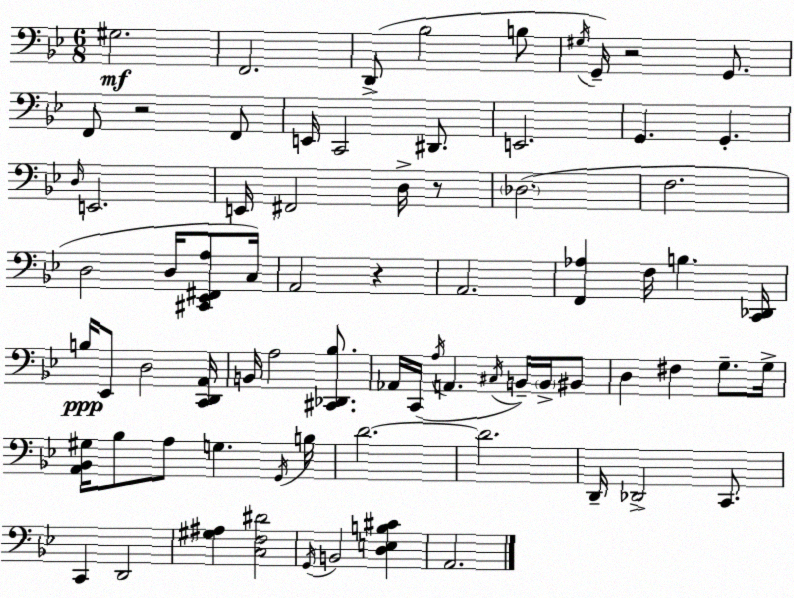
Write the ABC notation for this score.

X:1
T:
M:6/8
L:1/8
K:Bb clef=bass
!mf!^G,6 | F,,6 | (!accent!D,, B,4 =B, | {/^G,/2} !tenuto!=G,,/2) z4 =G,,3/2 |
F,, z4 F,, | =E,,/2 C,,4 ^D,,3/2 | =E,,6 | G,,3 .G,,3 |
{D,/2} =E,,6 | =E,,/2 ^F,,4 !accent!D,/2 z | (_D,6 | F,6 |
D,4 D,/2 [^C,,E,,^F,,A,] =C,/2) | A,,4 z2 | A,,6 | [F,,_A,]2 F,/2 =B,3 [C,,_D,,]/2 |
!ppp!=B,/2 E,, D,4 [C,,D,,A,,]/2 | =B,,/2 A,4 [^C,,_D,,_B,]3/2 | _A,,/2 (C,,/2 {/=A,/2} =A,,3 {/^C,/2} !tenuto!=B,,/2) !accent!=B,,/2 ^B,, | D,2 ^F,2 !tenuto!G,3/2 !accent!G,/2 |
[A,,B,,^G,]/2 B, A, =G,3 {/=G,,/2} =B,/2 | D6- | D6 | !tenuto!D,,/2 !accent!_D,,4 C,,3/2 |
C,,2 D,,4 | [^G,^A,]2 [C,F,^D]4 | {/G,,/2} =B,,4 [D,=E,=B,^C]2 | A,,6 |]